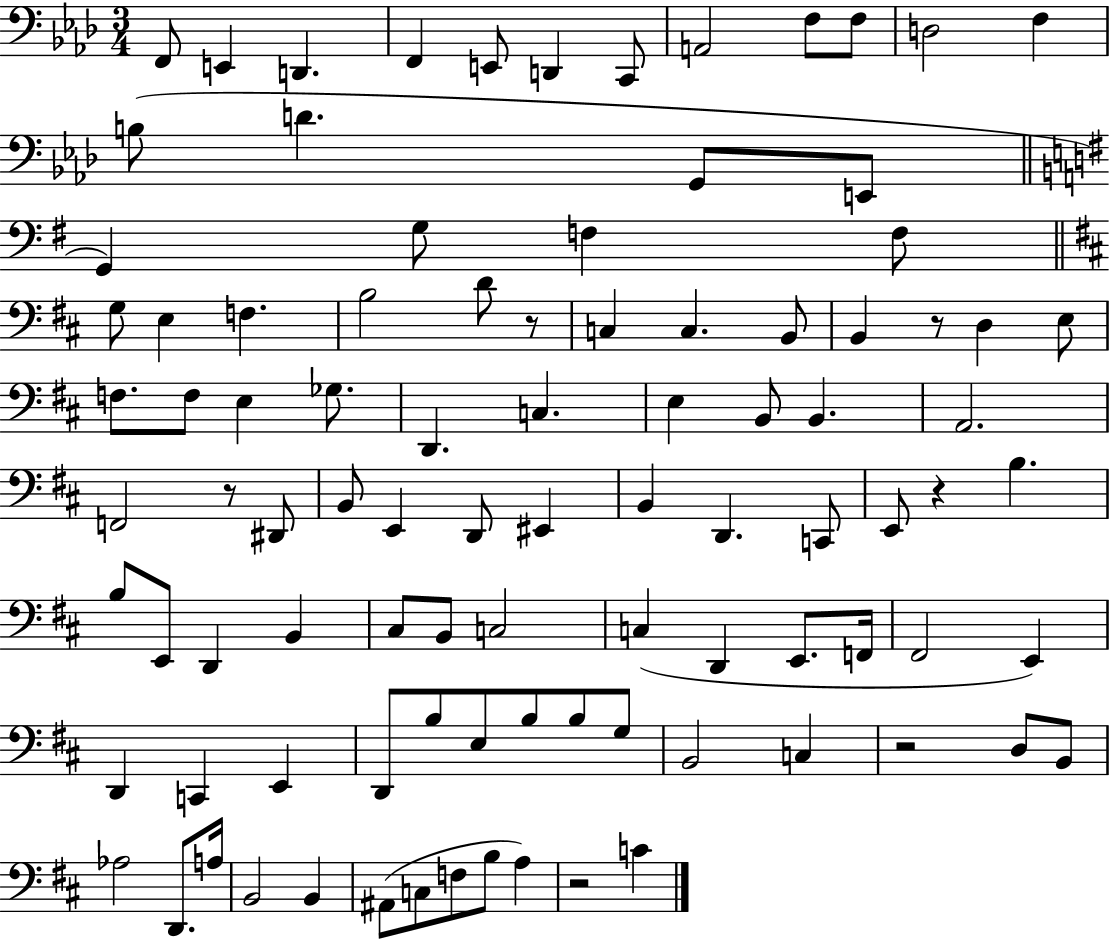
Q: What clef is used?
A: bass